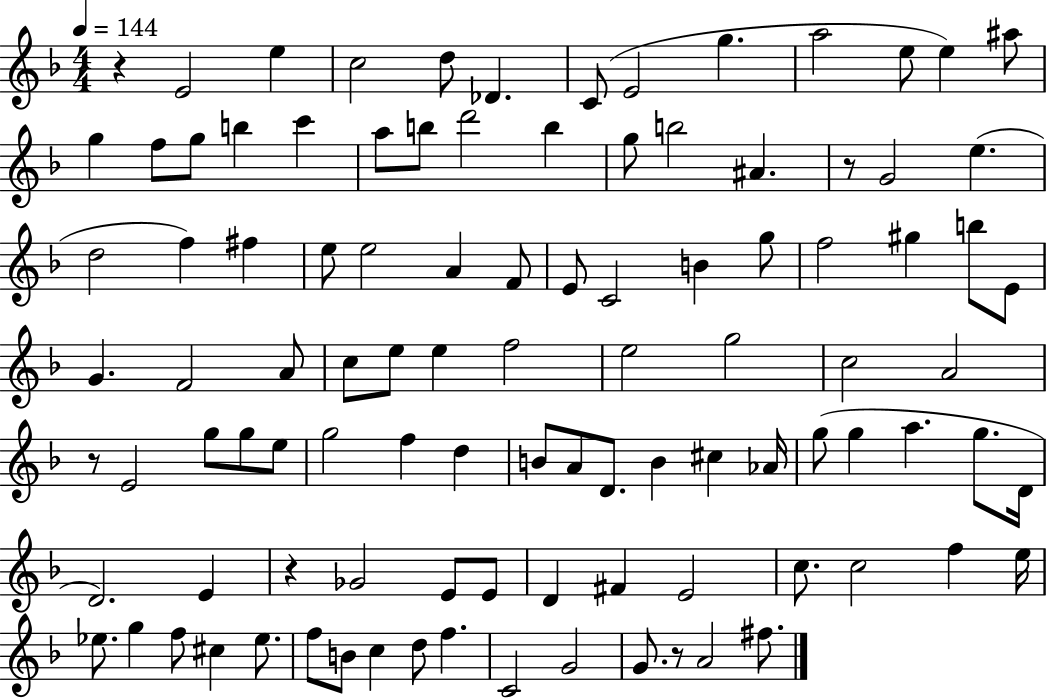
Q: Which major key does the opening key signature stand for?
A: F major